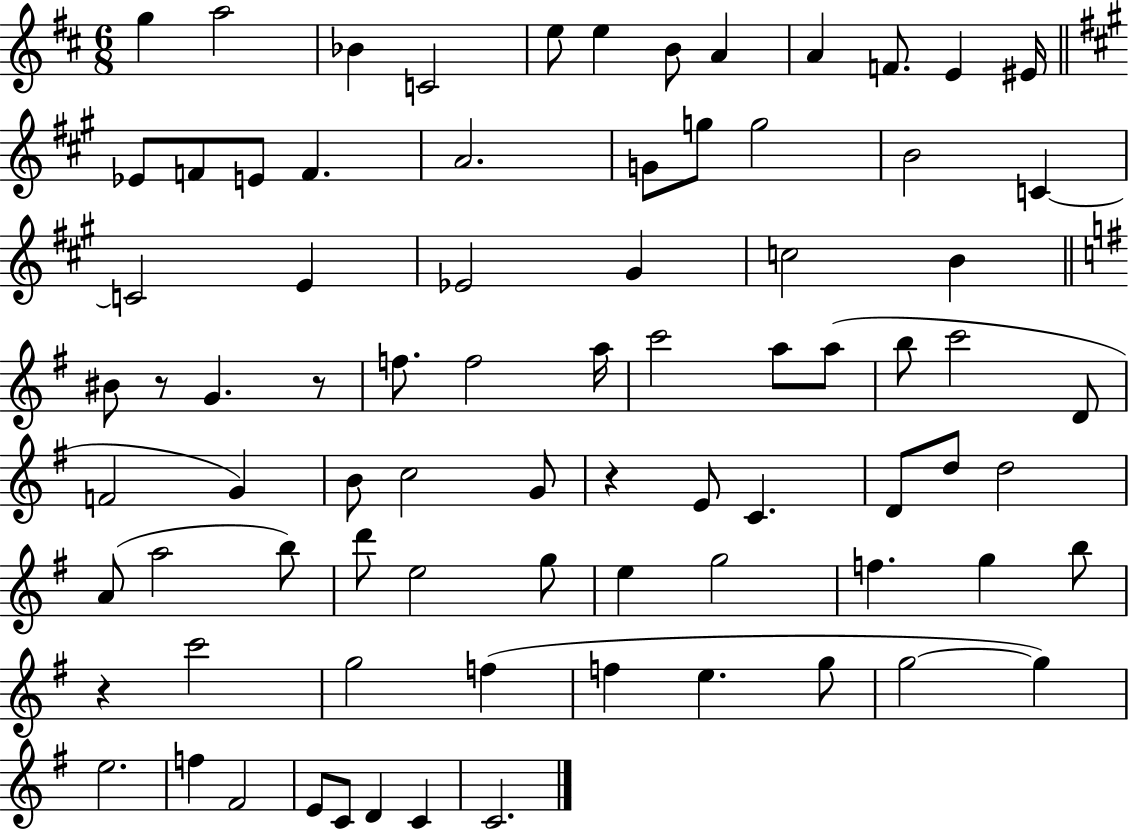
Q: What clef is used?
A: treble